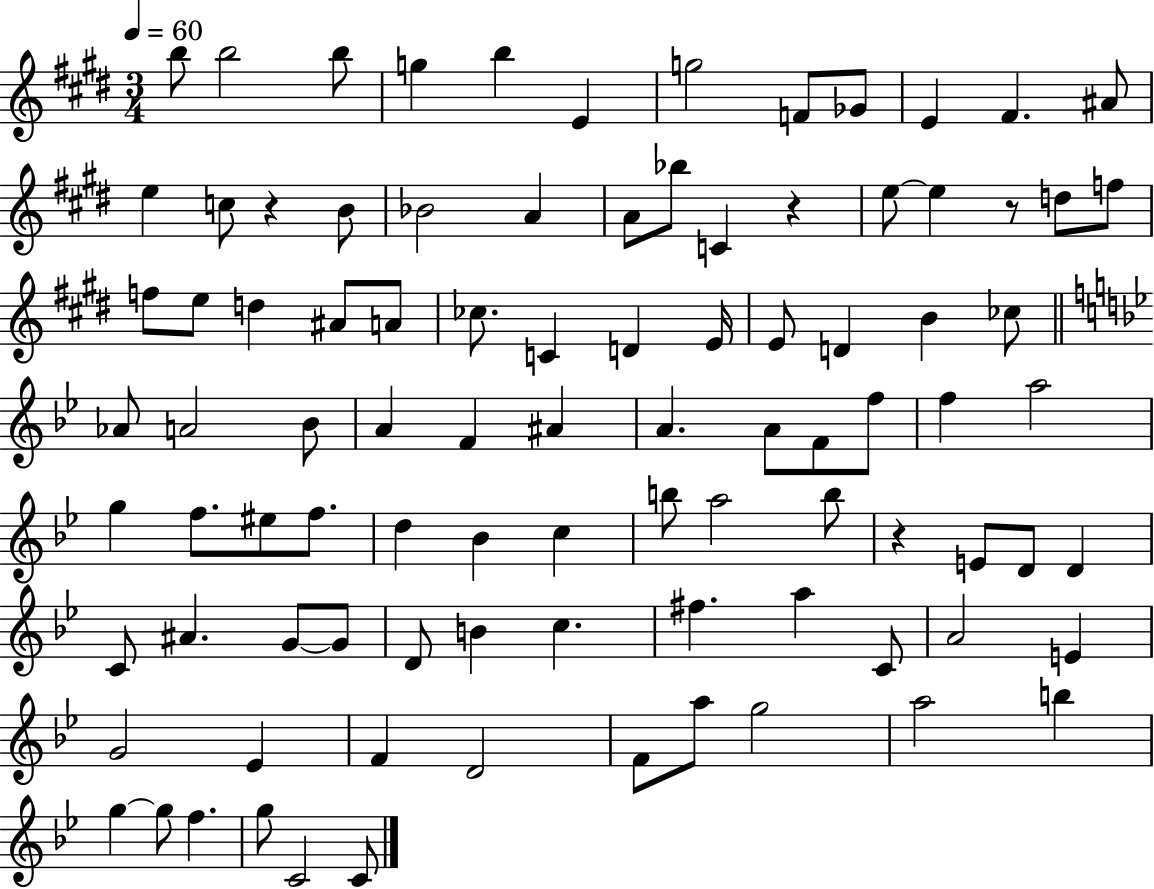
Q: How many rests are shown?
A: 4